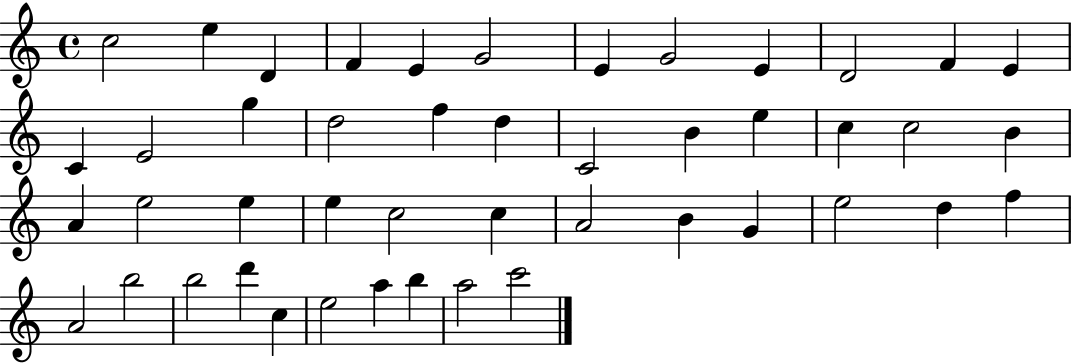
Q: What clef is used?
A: treble